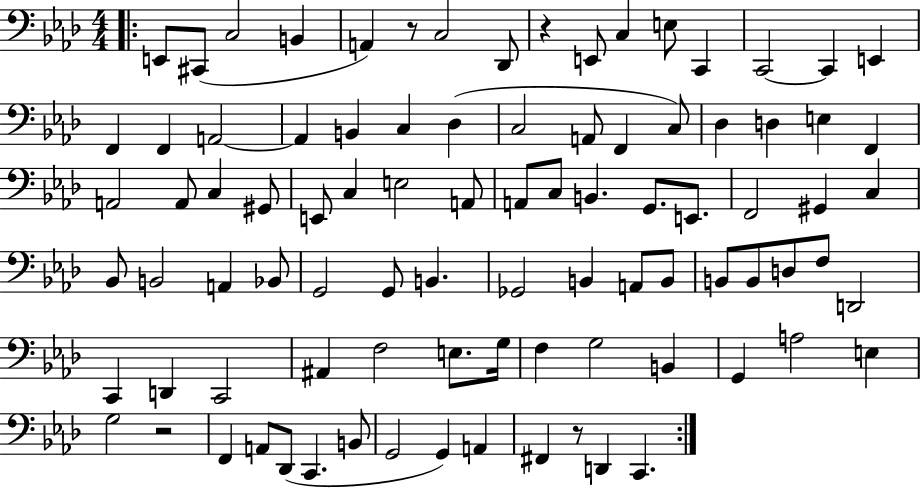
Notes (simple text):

E2/e C#2/e C3/h B2/q A2/q R/e C3/h Db2/e R/q E2/e C3/q E3/e C2/q C2/h C2/q E2/q F2/q F2/q A2/h A2/q B2/q C3/q Db3/q C3/h A2/e F2/q C3/e Db3/q D3/q E3/q F2/q A2/h A2/e C3/q G#2/e E2/e C3/q E3/h A2/e A2/e C3/e B2/q. G2/e. E2/e. F2/h G#2/q C3/q Bb2/e B2/h A2/q Bb2/e G2/h G2/e B2/q. Gb2/h B2/q A2/e B2/e B2/e B2/e D3/e F3/e D2/h C2/q D2/q C2/h A#2/q F3/h E3/e. G3/s F3/q G3/h B2/q G2/q A3/h E3/q G3/h R/h F2/q A2/e Db2/e C2/q. B2/e G2/h G2/q A2/q F#2/q R/e D2/q C2/q.